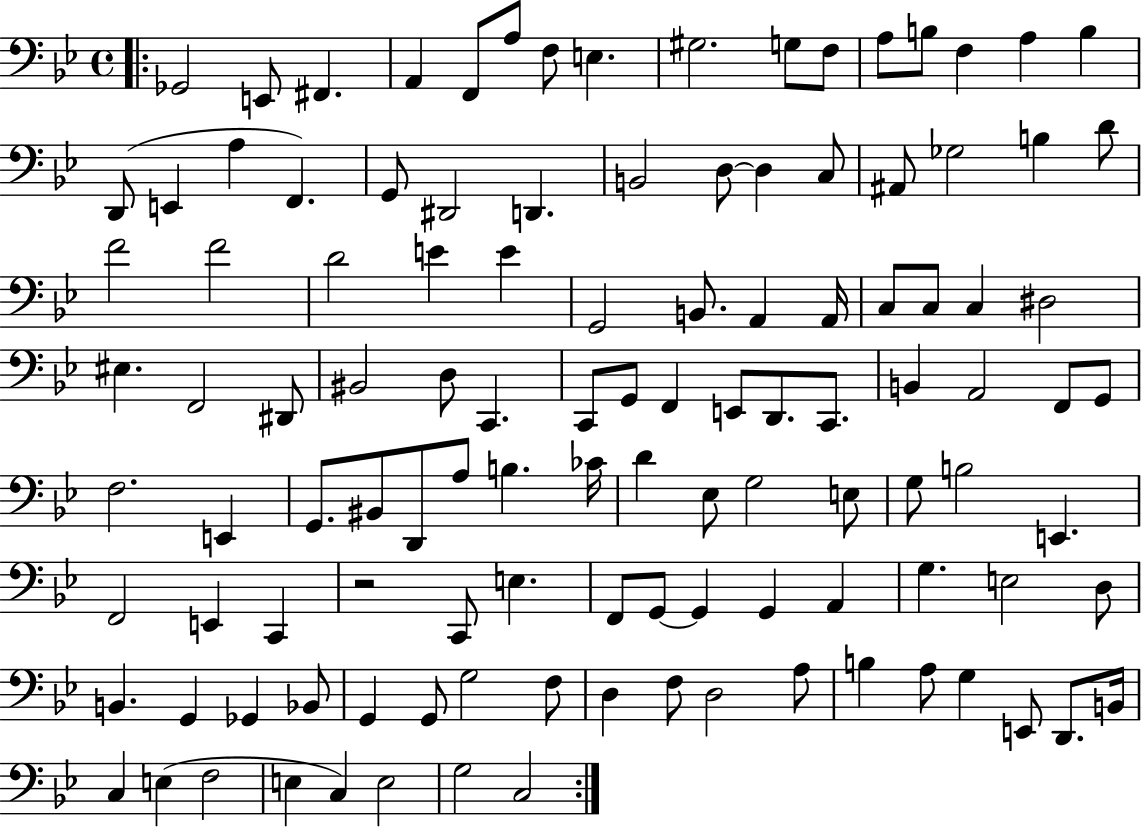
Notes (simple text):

Gb2/h E2/e F#2/q. A2/q F2/e A3/e F3/e E3/q. G#3/h. G3/e F3/e A3/e B3/e F3/q A3/q B3/q D2/e E2/q A3/q F2/q. G2/e D#2/h D2/q. B2/h D3/e D3/q C3/e A#2/e Gb3/h B3/q D4/e F4/h F4/h D4/h E4/q E4/q G2/h B2/e. A2/q A2/s C3/e C3/e C3/q D#3/h E#3/q. F2/h D#2/e B#2/h D3/e C2/q. C2/e G2/e F2/q E2/e D2/e. C2/e. B2/q A2/h F2/e G2/e F3/h. E2/q G2/e. B#2/e D2/e A3/e B3/q. Cb4/s D4/q Eb3/e G3/h E3/e G3/e B3/h E2/q. F2/h E2/q C2/q R/h C2/e E3/q. F2/e G2/e G2/q G2/q A2/q G3/q. E3/h D3/e B2/q. G2/q Gb2/q Bb2/e G2/q G2/e G3/h F3/e D3/q F3/e D3/h A3/e B3/q A3/e G3/q E2/e D2/e. B2/s C3/q E3/q F3/h E3/q C3/q E3/h G3/h C3/h